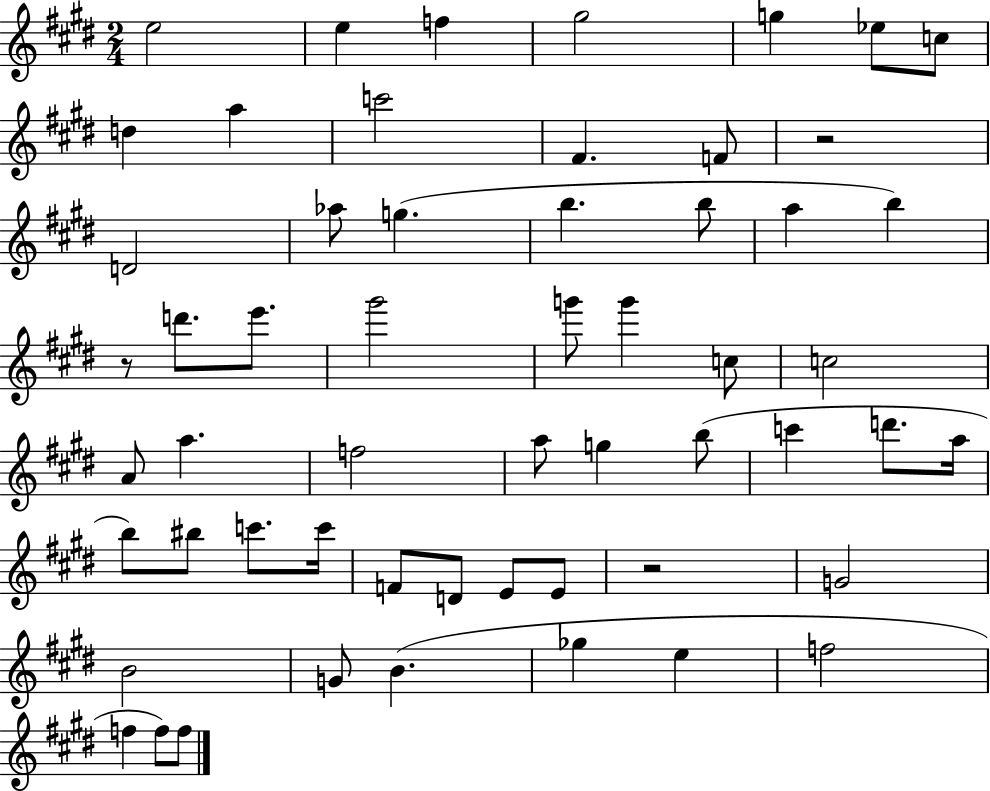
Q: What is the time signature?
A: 2/4